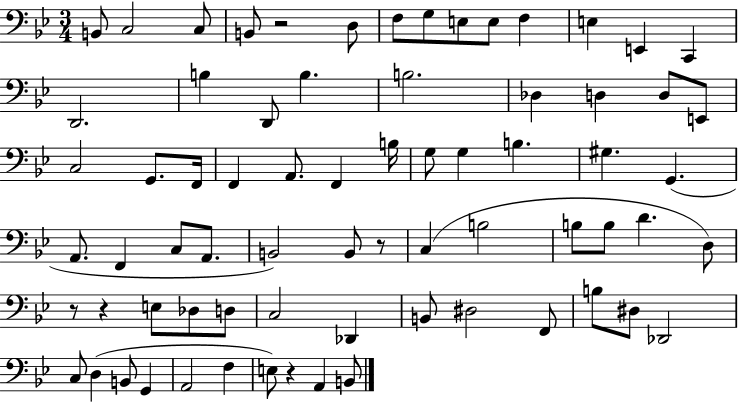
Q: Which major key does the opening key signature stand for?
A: Bb major